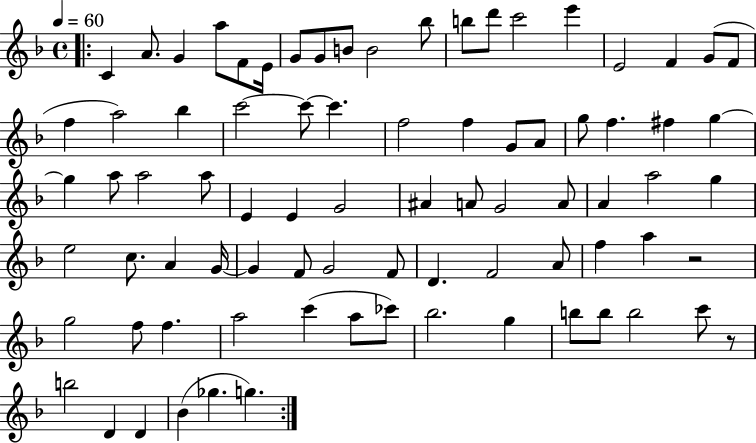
{
  \clef treble
  \time 4/4
  \defaultTimeSignature
  \key f \major
  \tempo 4 = 60
  \repeat volta 2 { \bar ".|:" c'4 a'8. g'4 a''8 f'8 e'16 | g'8 g'8 b'8 b'2 bes''8 | b''8 d'''8 c'''2 e'''4 | e'2 f'4 g'8( f'8 | \break f''4 a''2) bes''4 | c'''2~ c'''8~ c'''4. | f''2 f''4 g'8 a'8 | g''8 f''4. fis''4 g''4~ | \break g''4 a''8 a''2 a''8 | e'4 e'4 g'2 | ais'4 a'8 g'2 a'8 | a'4 a''2 g''4 | \break e''2 c''8. a'4 g'16~ | g'4 f'8 g'2 f'8 | d'4. f'2 a'8 | f''4 a''4 r2 | \break g''2 f''8 f''4. | a''2 c'''4( a''8 ces'''8) | bes''2. g''4 | b''8 b''8 b''2 c'''8 r8 | \break b''2 d'4 d'4 | bes'4( ges''4. g''4.) | }
}